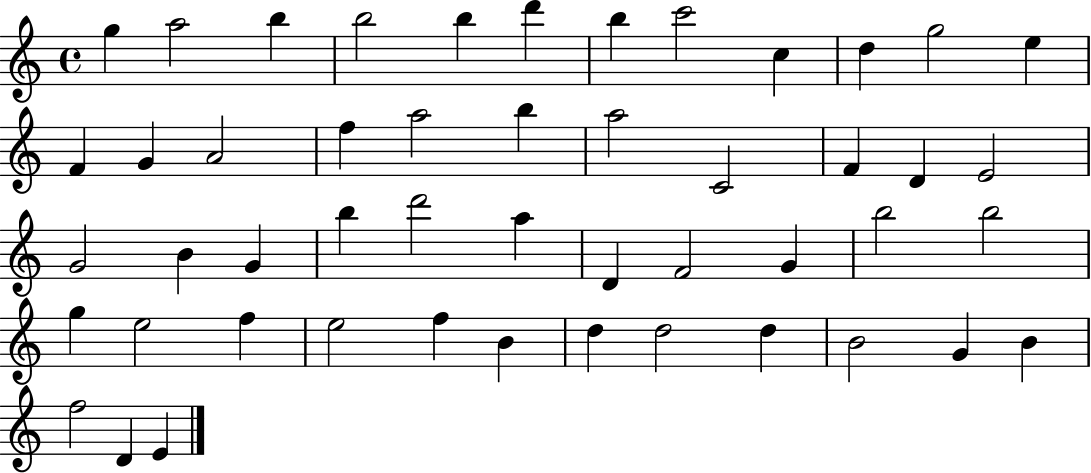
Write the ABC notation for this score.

X:1
T:
M:C
L:1/8
K:C
g2 a4 b2 | b4 b2 d'2 | b2 c'4 c2 | d2 g4 e2 |
F2 G2 A4 | f2 a4 b2 | a4 C4 | F2 D2 E4 |
G4 B2 G2 | b2 d'4 a2 | D2 F4 G2 | b4 b4 |
g2 e4 f2 | e4 f2 B2 | d2 d4 d2 | B4 G2 B2 |
f4 D2 E2 |]